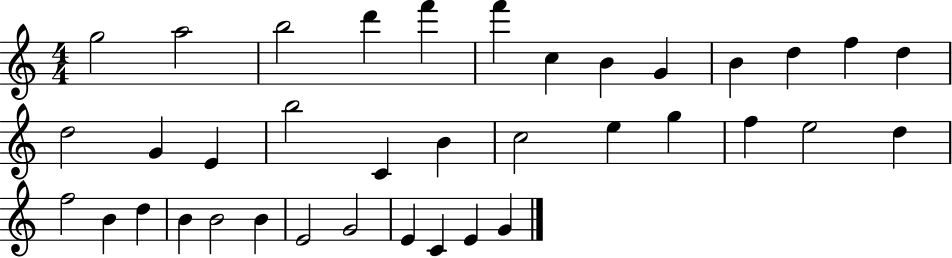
X:1
T:
M:4/4
L:1/8
K:C
g4 a4 | b4 d'2 f'2 | f'2 c2 B2 G2 | B2 d2 f2 d2 |
d4 G2 E2 | b4 C2 B2 | c4 e2 g2 | f2 e4 d2 |
f4 B2 d2 | B2 B4 B2 | E4 G4 | E2 C2 E2 G2 |]